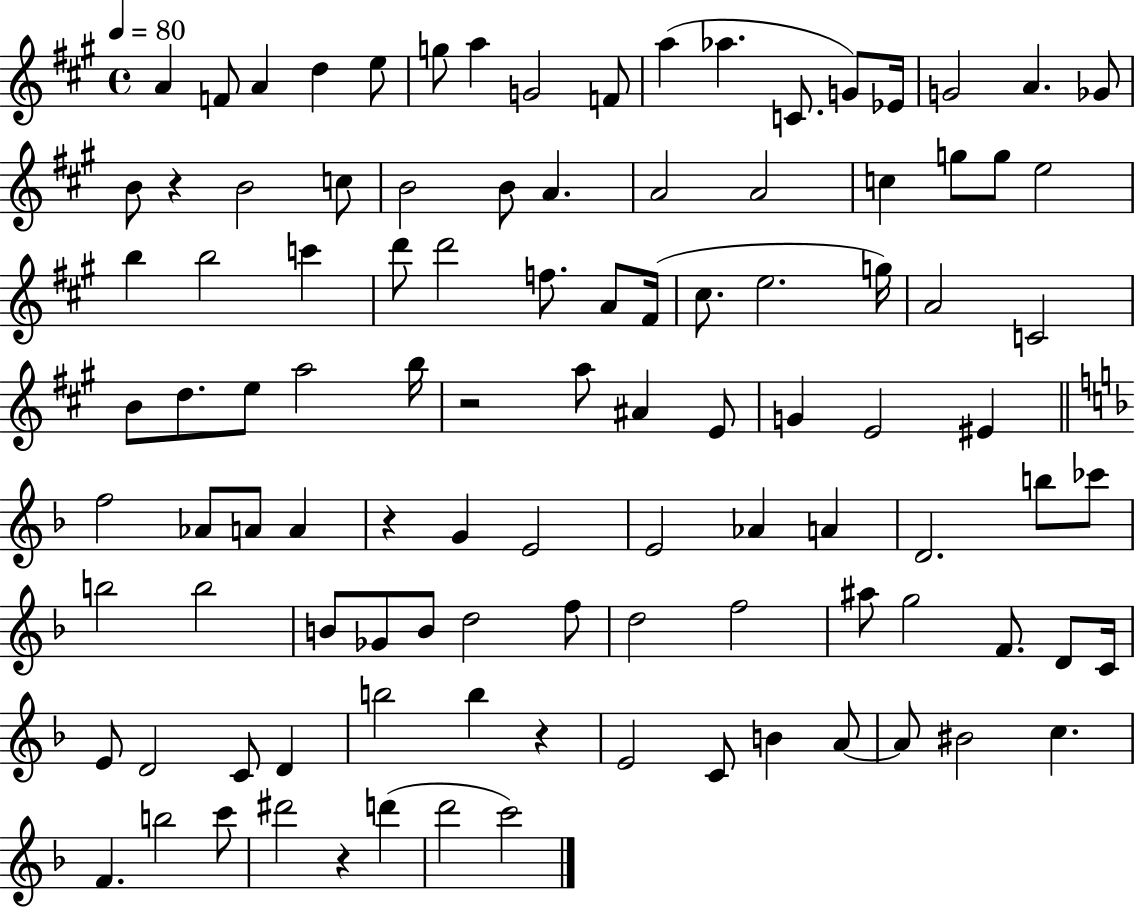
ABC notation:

X:1
T:
M:C
L:1/8
Q:1/4=80
K:A
A2 =F A2 d2 e | =g a2 =G4 =F | (a2 _a3 =C3/2 =G) _E/2 | =G4 A3 _G |
B z2 B4 =c | B4 B A3 | A4 A4 | =c2 =g =g e4 |
b2 b4 =c'2 | d' d'4 =f3/2 A (^F/2 | c3/2 e6 =g/2) | A4 =C4 |
B d3/2 e a4 b/2 | z4 a ^A2 E | =G2 E4 ^E2 ||
K:F
f4 _A =A =A2 | z2 G2 E4 | E4 _A2 =A2 | D6 =b _c' |
=b4 =b4 | =B _G =B d4 f | d4 f4 | ^a g4 F3/2 D C/2 |
E D4 C D2 | =b4 =b2 z2 | E4 C =B2 A- | A ^B4 c3 |
F3 =b4 c' | ^d'4 z2 (=d'2 | d'4 c'4) |]